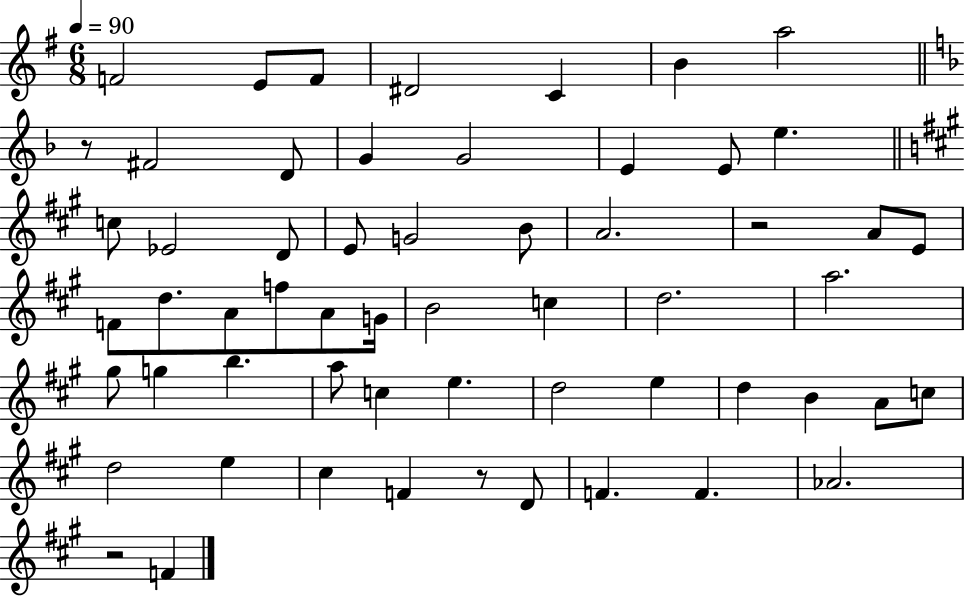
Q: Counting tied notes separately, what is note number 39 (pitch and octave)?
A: E5